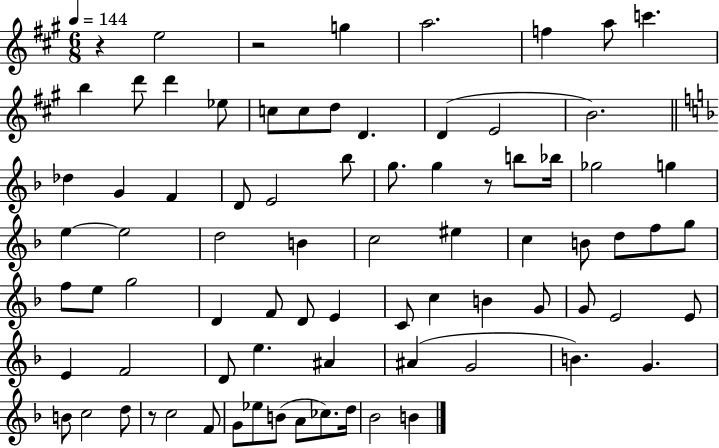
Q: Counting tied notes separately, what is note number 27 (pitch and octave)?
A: Bb5